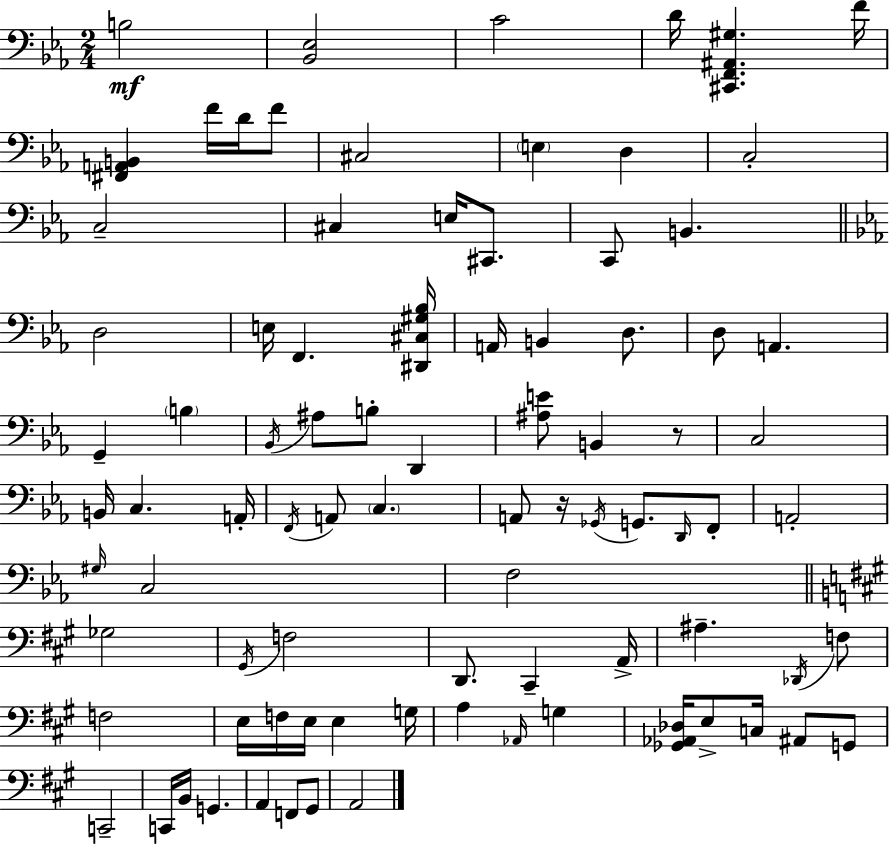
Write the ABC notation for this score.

X:1
T:
M:2/4
L:1/8
K:Eb clef=bass
!mf!=B,4 | [B,,E,]4 | C4 | D/2 [^C,,F,,^A,,^G,]3 F/2 |
[^F,,=A,,=B,,]2 =F/2 D/2 =F | ^C,4 | =E,2 D,2 | .C,4 |
!tenuto!C,4 | ^C,2 =E,/2 ^C,,3/2 | C,, =B,,3 ||
K:Eb clef=bass
D,4 | =E,/2 F,,3 [^D,,^C,^G,B,]/2 | =A,,/2 =B,,2 D,3/2 | D, =A,,3 |
!tenuto!G,,2 =B,2 | {/B,,/2} ^A, .=B, D,,2 | [^A,=E] =B,,2 z | C,4 |
=B,,/2 C,3 .=A,,/2 | {/F,,/2} =A,, C,3 | =A,, z/2 {/_G,,/2} =G,,3/2 {D,,/2} .F,, | .=A,,4 |
{^G,/2} C,4 | F,4 ||
K:A clef=bass
_G,4 | {/G,,/2} =F,4 | D,,3/2 !tenuto!C,,2 !accent!A,,/2 | !tenuto!^A,3 {/_D,,/2} =F, |
=F,4 | E,/2 =F,/2 E,/2 E,2 =G,/2 | A,2 {_A,,/2} =G,2 | [_G,,_A,,_D,]/2 !accent!E, =C,/2 ^A,, =G,, |
!tenuto!=C,,4 | =C,,/2 B,,/2 =G,,3 | A,,2 =F,, G,, | A,,4 |]